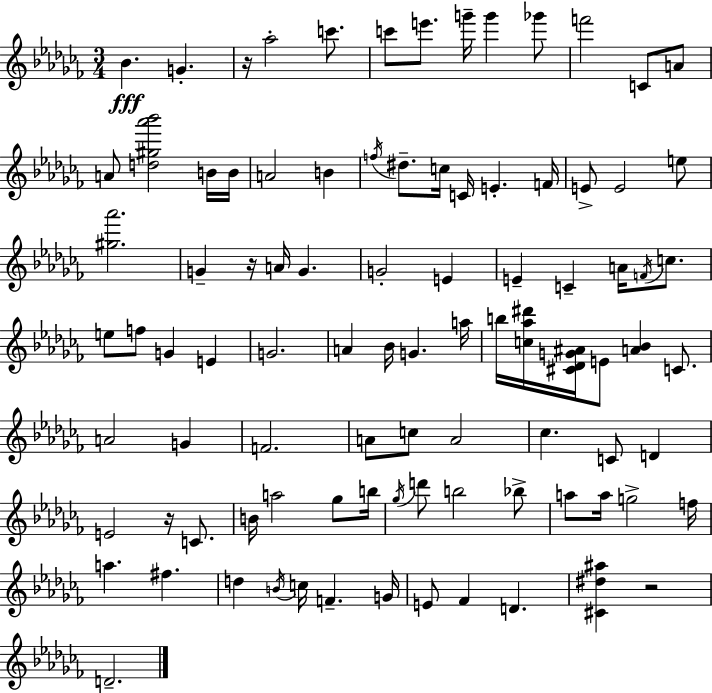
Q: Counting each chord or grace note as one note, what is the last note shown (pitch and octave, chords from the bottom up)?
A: D4